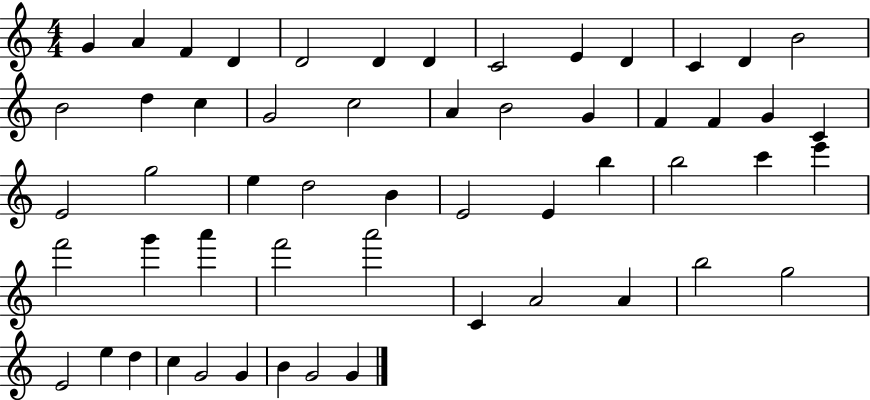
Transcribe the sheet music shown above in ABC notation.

X:1
T:
M:4/4
L:1/8
K:C
G2 A2 F2 D2 | D4 D2 D2 | C4 E2 D2 | C2 D2 B4 |
B4 d2 c2 | G4 c4 | A2 B4 G2 | F2 F2 G2 C2 |
E4 g4 | e2 d4 B2 | E4 E2 b2 | b4 c'2 e'2 |
f'4 g'2 a'2 | f'4 a'4 | C2 A4 A2 | b4 g4 |
E4 e2 d2 | c2 G4 G2 | B2 G4 G2 |]